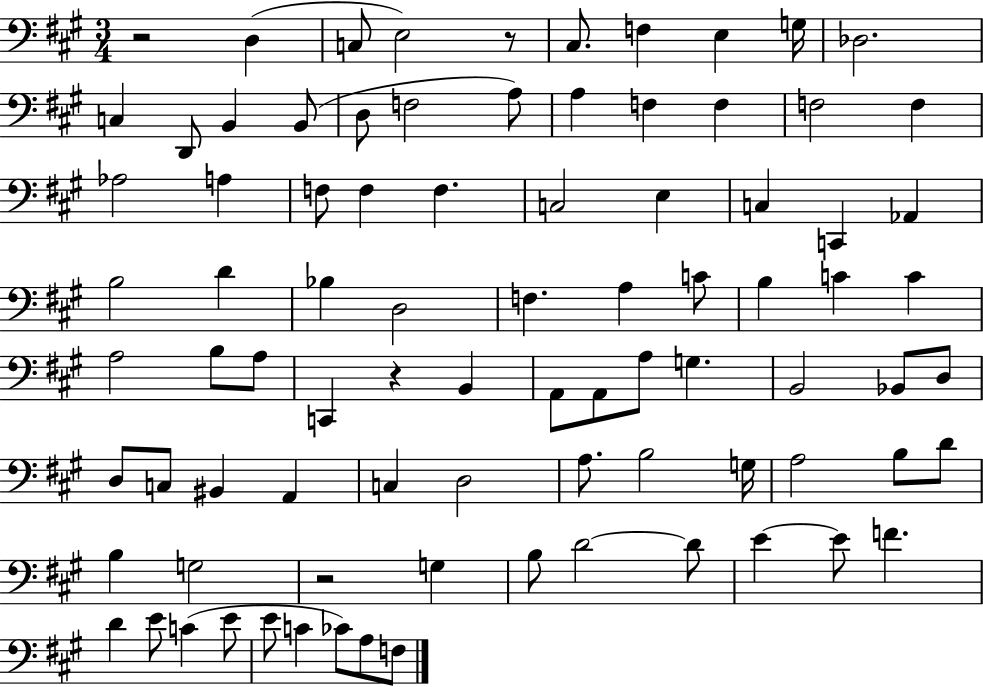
R/h D3/q C3/e E3/h R/e C#3/e. F3/q E3/q G3/s Db3/h. C3/q D2/e B2/q B2/e D3/e F3/h A3/e A3/q F3/q F3/q F3/h F3/q Ab3/h A3/q F3/e F3/q F3/q. C3/h E3/q C3/q C2/q Ab2/q B3/h D4/q Bb3/q D3/h F3/q. A3/q C4/e B3/q C4/q C4/q A3/h B3/e A3/e C2/q R/q B2/q A2/e A2/e A3/e G3/q. B2/h Bb2/e D3/e D3/e C3/e B#2/q A2/q C3/q D3/h A3/e. B3/h G3/s A3/h B3/e D4/e B3/q G3/h R/h G3/q B3/e D4/h D4/e E4/q E4/e F4/q. D4/q E4/e C4/q E4/e E4/e C4/q Cb4/e A3/e F3/e